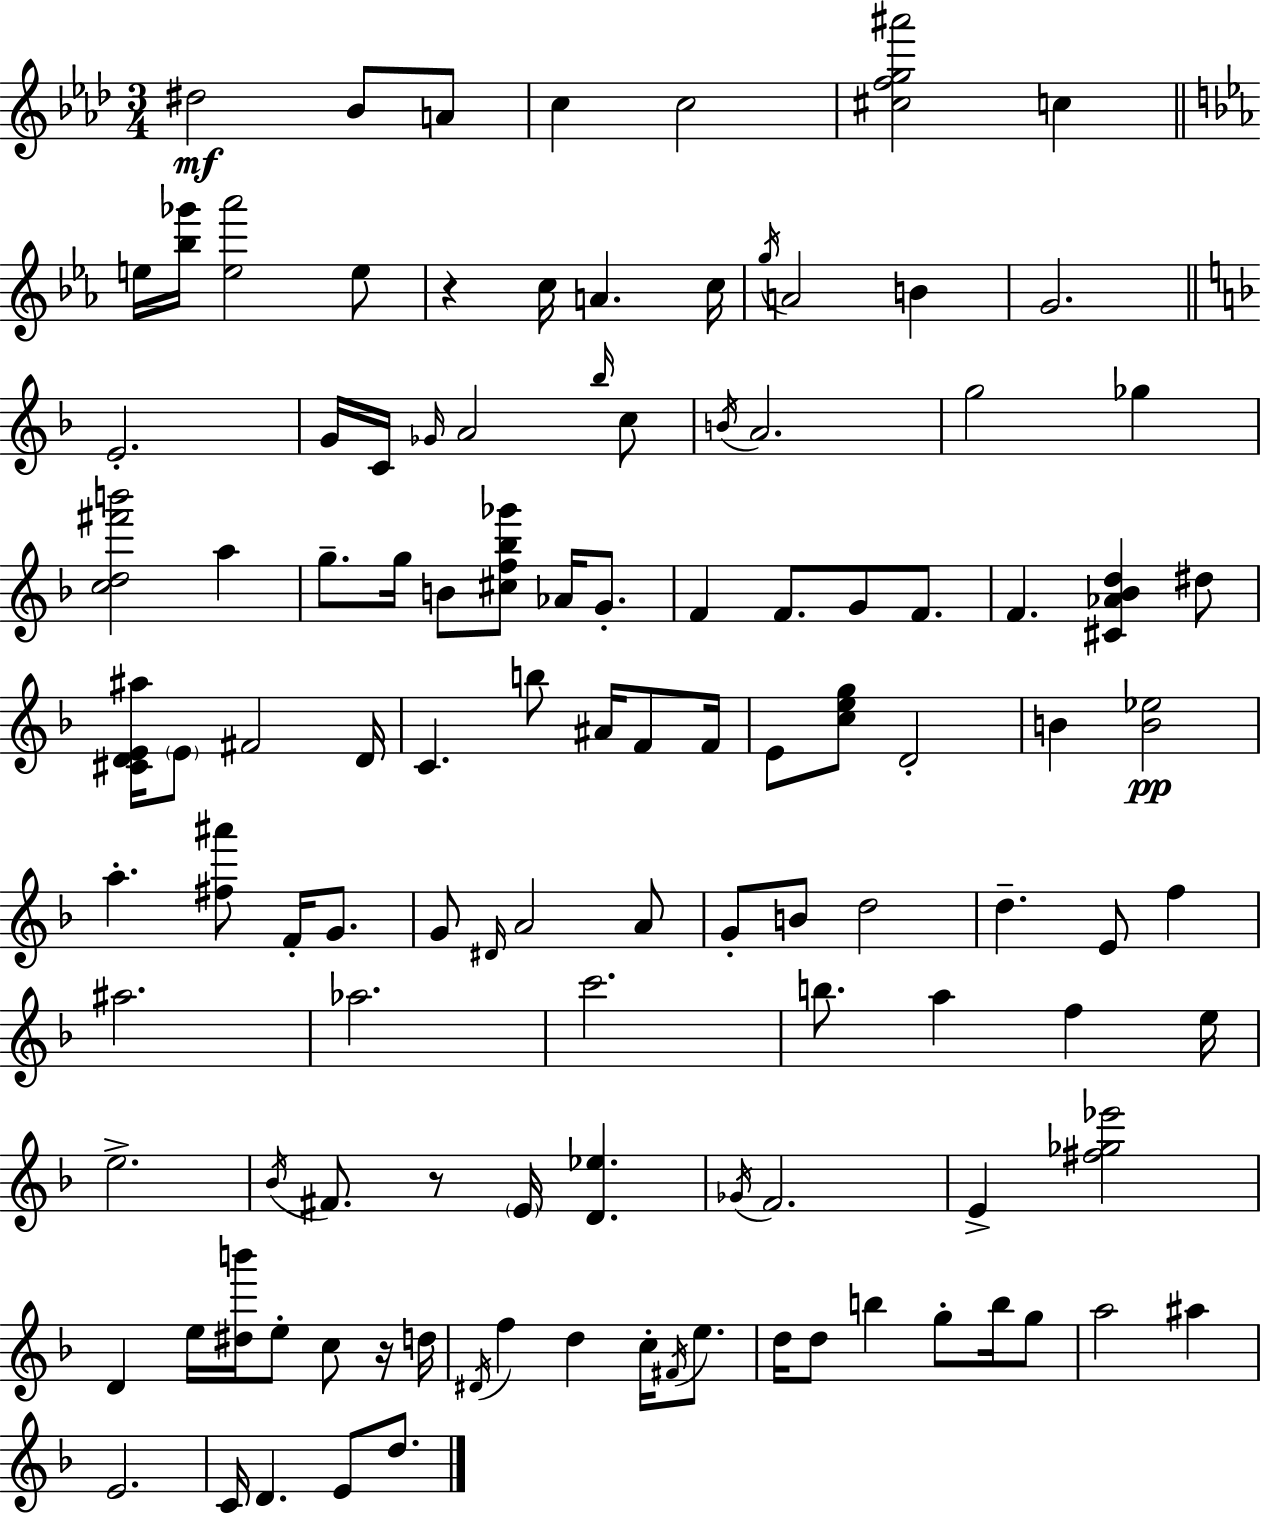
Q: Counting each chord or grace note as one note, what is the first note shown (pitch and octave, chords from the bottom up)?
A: D#5